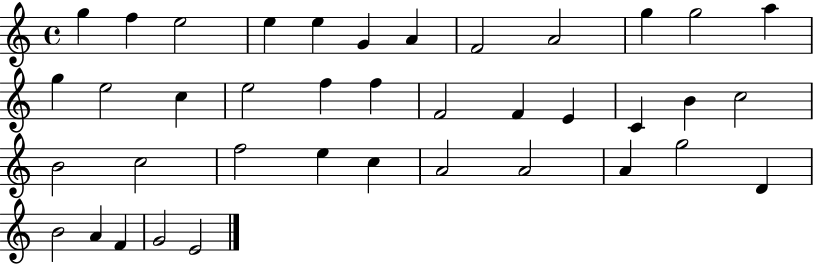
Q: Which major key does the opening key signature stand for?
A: C major